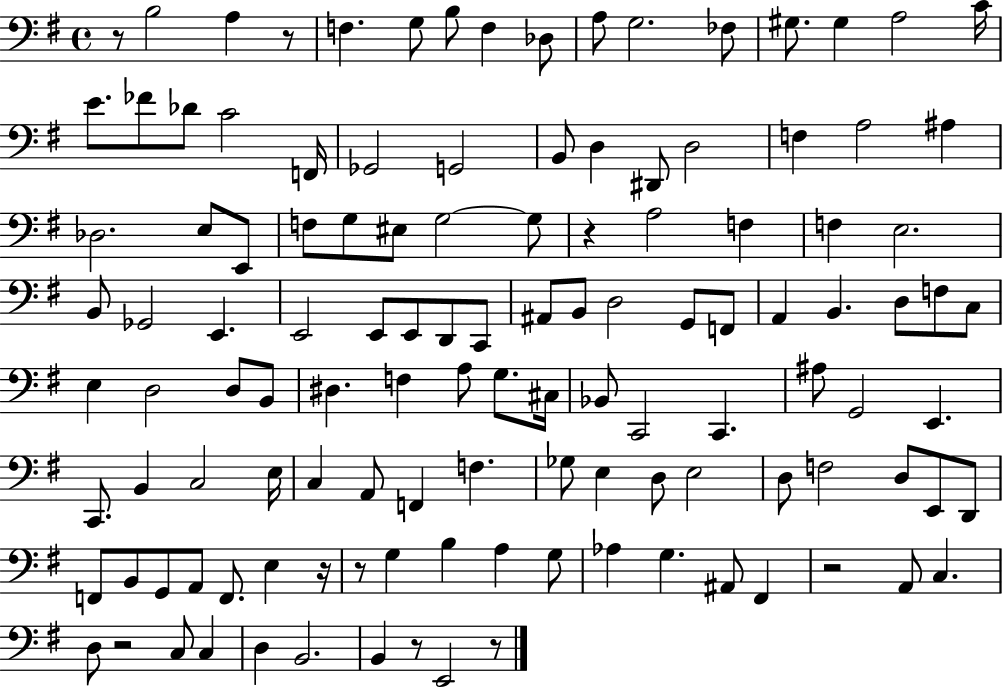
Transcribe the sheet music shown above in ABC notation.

X:1
T:
M:C
L:1/8
K:G clef=bass
z B,4 A,2 z | =F,3 G, B, =F,2 _D, | A, G,6 _F, | ^G,3/2 ^G,2 A,4 C/2 |
E3/2 _F _D C4 =F,,/2 | _G,,4 =G,,4 | B,, D,2 ^D,, =D,4 | =F,2 A,4 ^A,2 |
_D,6 E, E,, | =F, G, ^E, G,4- G, | z2 A,4 =F,2 | =F,2 E,6 |
B,, _G,,4 E,,3 | E,,4 E,, E,, D,, C,, | ^A,, B,, D,4 G,, =F,, | A,,2 B,,3 D, =F, C, |
E,2 D,4 D, B,, | ^D,3 =F,2 A, G,3/2 ^C,/2 | _B,, C,,4 C,,3 | ^A, G,,4 E,,3 |
C,,3/2 B,,2 C,4 E,/2 | C,2 A,, =F,,2 =F,3 | _G, E,2 D, E,4 | D, =F,4 D, E,, D,, |
=F,, B,, G,, A,, =F,,3/2 E,2 z/2 | z G,2 B,2 A,2 G, | _A,2 G,3 ^A,, F,,2 | z4 A,, C,3 |
D, z4 C, C,2 | D,2 B,,6 | B,,2 z E,,4 z |]